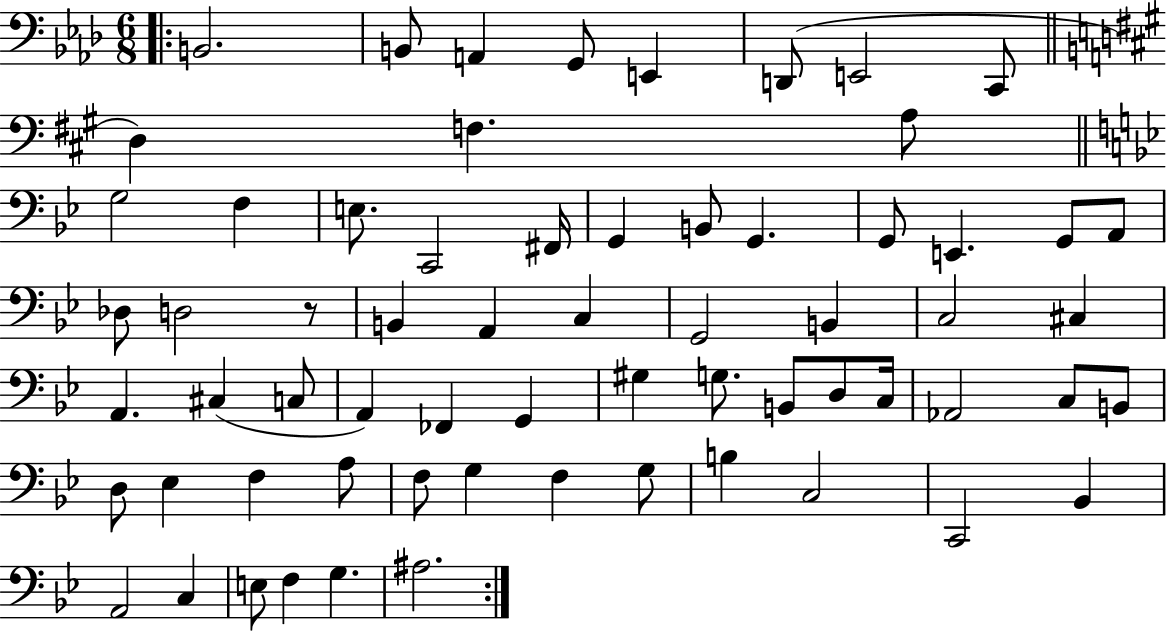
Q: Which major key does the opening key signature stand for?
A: Ab major